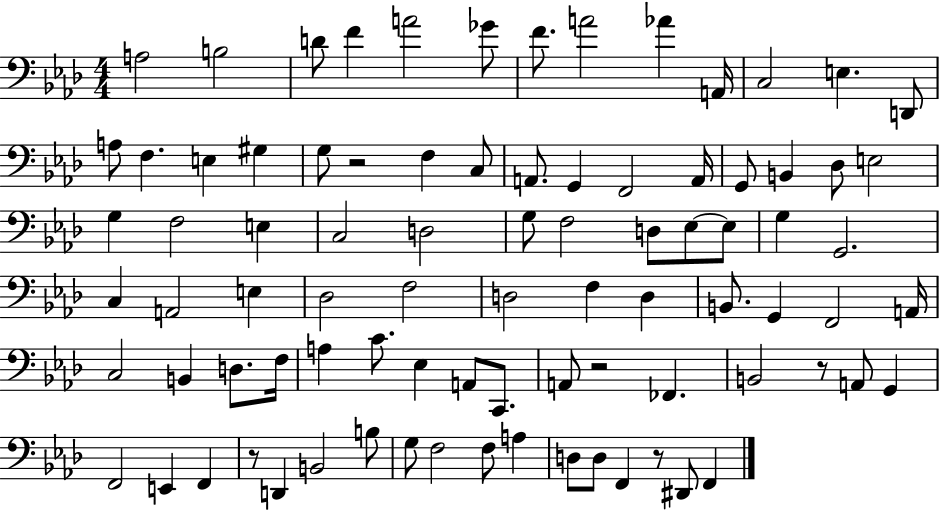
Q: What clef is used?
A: bass